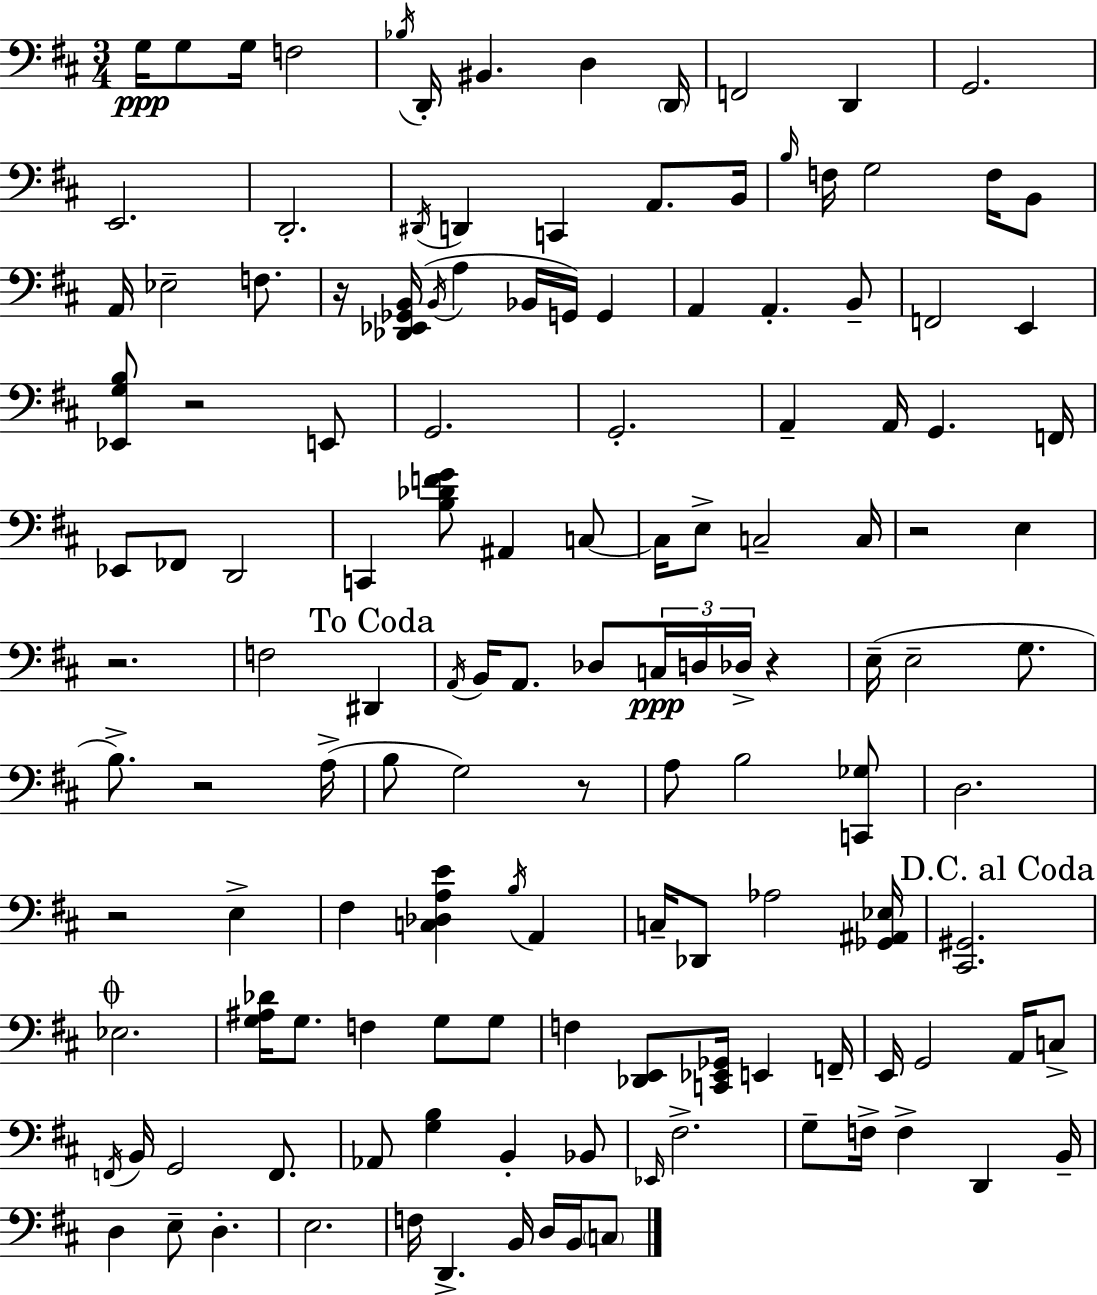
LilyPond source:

{
  \clef bass
  \numericTimeSignature
  \time 3/4
  \key d \major
  g16\ppp g8 g16 f2 | \acciaccatura { bes16 } d,16-. bis,4. d4 \parenthesize d,16 | f,2 d,4 | g,2. | \break e,2. | d,2.-. | \acciaccatura { dis,16 } d,4 c,4 a,8. b,16 | \grace { b16 } f16 g2 f16 b,8 | \break a,16 ees2-- f8. | r16 <des, ees, ges, b,>16( \acciaccatura { b,16 } a4 bes,16 g,16) g,4 | a,4 a,4.-. b,8-- | f,2 e,4 | \break <ees, g b>8 r2 e,8 | g,2. | g,2.-. | a,4-- a,16 g,4. f,16 | \break ees,8 fes,8 d,2 | c,4 <b des' f' g'>8 ais,4 c8~ | c16 e8-> c2-- c16 | r2 e4 | \break r2. | f2 dis,4 | \once \override Score.RehearsalMark.break-visibility = #begin-of-line-invisible \once \override Score.RehearsalMark.self-alignment-X = #RIGHT \mark "To Coda" \acciaccatura { a,16 } b,16 a,8. des8 \tuplet 3/2 { c16\ppp d16 des16-> } r4 | e16--( e2-- g8. | \break b8.->) r2 a16->( | b8 g2) r8 | a8 b2 <c, ges>8 | d2. | \break r2 e4-> | fis4 <c des a e'>4 \acciaccatura { b16 } a,4 | c16-- des,8 aes2 <ges, ais, ees>16 | <cis, gis,>2. | \break \once \override Score.RehearsalMark.break-visibility = #begin-of-line-invisible \once \override Score.RehearsalMark.self-alignment-X = #RIGHT \mark "D.C. al Coda" <>^\markup { \musicglyph "scripts.coda" } ees2. | <g ais des'>16 g8. f4 g8 g8 | f4 <des, e,>8 <c, ees, ges,>16 e,4 f,16-- | e,16 g,2 a,16 c8-> | \break \acciaccatura { f,16 } b,16 g,2 f,8. | aes,8 <g b>4 b,4-. bes,8 | \grace { ees,16 } fis2.-> | g8-- f16-> f4-> d,4 b,16-- | \break d4 e8-- d4.-. | e2. | f16 d,4.-> b,16 d16 b,16 \parenthesize c8 | \bar "|."
}